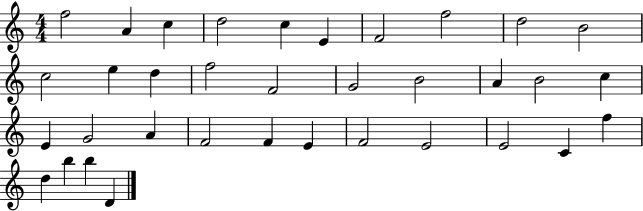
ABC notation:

X:1
T:
M:4/4
L:1/8
K:C
f4 A2 c2 | d4 c2 E2 | F4 f4 | d4 B4 |
c4 e2 d2 | f4 F4 | G4 B4 | A2 B4 c2 |
E2 G4 A2 | F4 F2 E2 | F4 E4 | E4 C2 f2 |
d2 b2 b2 D2 |]